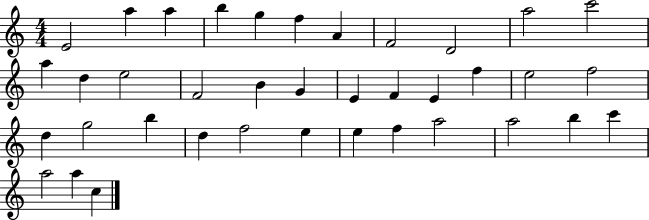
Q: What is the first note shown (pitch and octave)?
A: E4